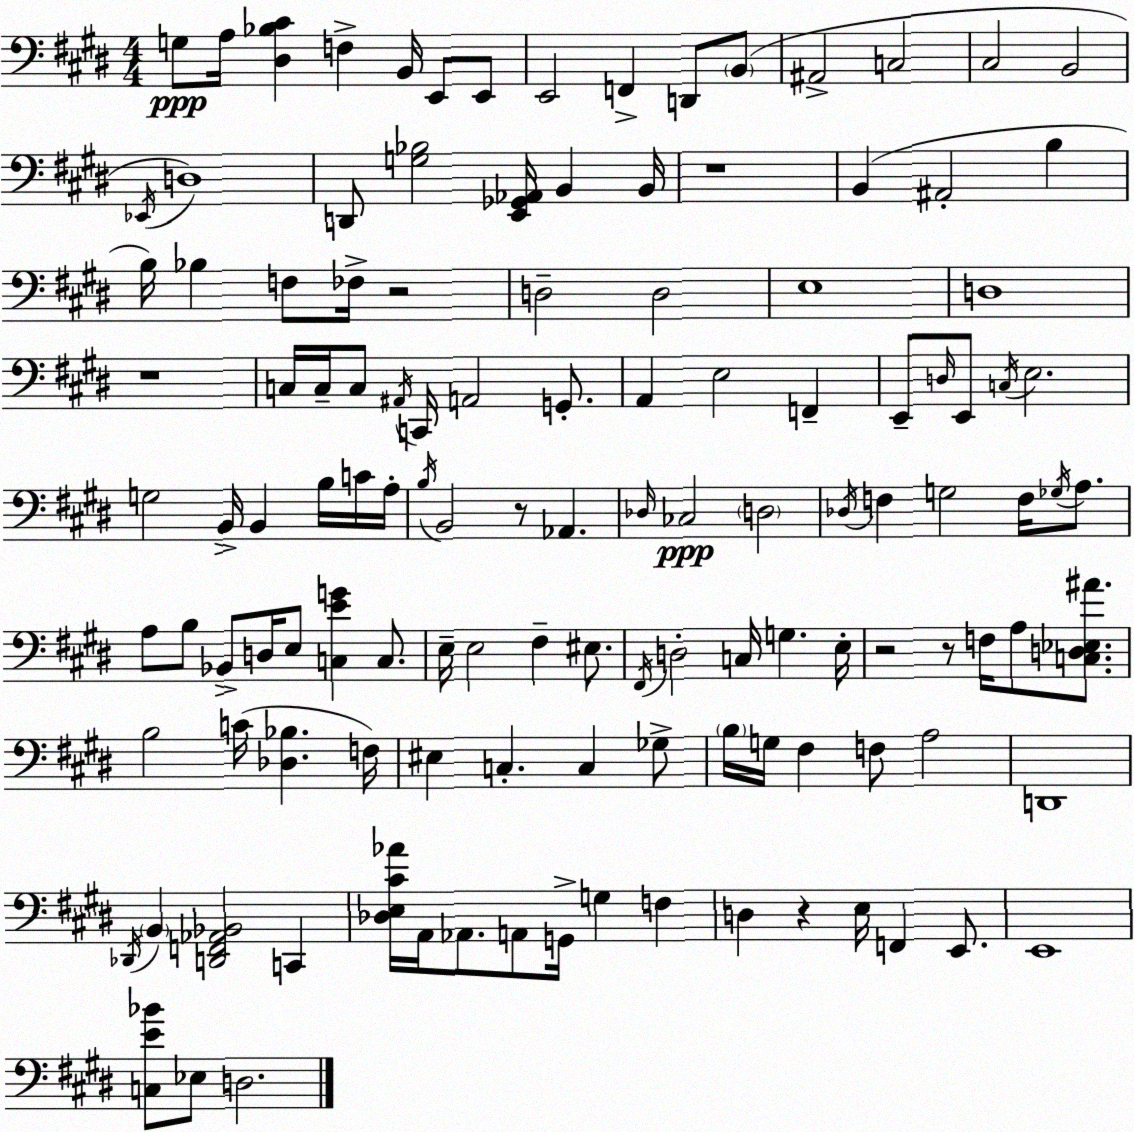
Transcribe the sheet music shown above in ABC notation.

X:1
T:
M:4/4
L:1/8
K:E clef=bass
!ppp!=G, A,/2 [D,_B,C]2 !accent!=F,2 =B,,/2 E,, E,, | E,,4 !accent!=F,,2 =D,, (B,, | !accent!^A,,4 =C,4 | C,4 B,,4 |
{/_E,,/2} =D,8) | =D,, [=G,_B,]4 [E,,_G,,_A,,]/2 =B,,2 =B,,/2 | z8 | (B,,2 .^A,,4 B,2 |
B,/2) _B,2 =F, !accent!_F,/2 z4 | !tenuto!=D,4 =D,4 | E,8 | =D,8 |
z8 | =C,/2 !tenuto!=C,/2 =C, {/^A,,/2} =C,,/2 =A,,4 .=G,,3/2 | A,,2 E,4 !tenuto!=F,,2 | !tenuto!E,, {=D,/2} E,, {/=C,/2} E,6 |
=G,4 !accent!B,,/2 B,,2 B,/2 =C/2 .A,/2 | {/B,/2} B,,4 z _A,,3 | {_D,/2} !ppp!_C,4 =D,4 | {/_D,/2} =F,2 =G,4 =F,/2 {/_G,/2} A,3/2 |
A, B, !accent!_B,, =D,/2 E, [=C,E=G]2 =C,3/2 | !tenuto!E,/2 E,4 !tenuto!F,2 ^E,3/2 | {/F,,/2} .=D,4 =C,/2 =G,3 .E,/2 | z4 z =F,/2 A, [=C,=D,_E,^A]3/2 |
B,4 (=C/2 [_D,_B,]3 =F,/2) | ^E,2 .=C,3 =C,2 !accent!_G, | B,/2 =G,/2 F,2 =F, A,4 | =D,,8 |
{/_D,,/2} B,,2 [=D,,=F,,_A,,_B,,]4 =C,,2 | [_D,E,C_A]/2 =A,,/2 _A,,3/2 =A,, !accent!=G,,/2 =G,2 =F,2 | =D,2 z2 E,/2 =F,,2 E,,3/2 | E,,8 |
[=C,E_B] _E, =D,6 |]